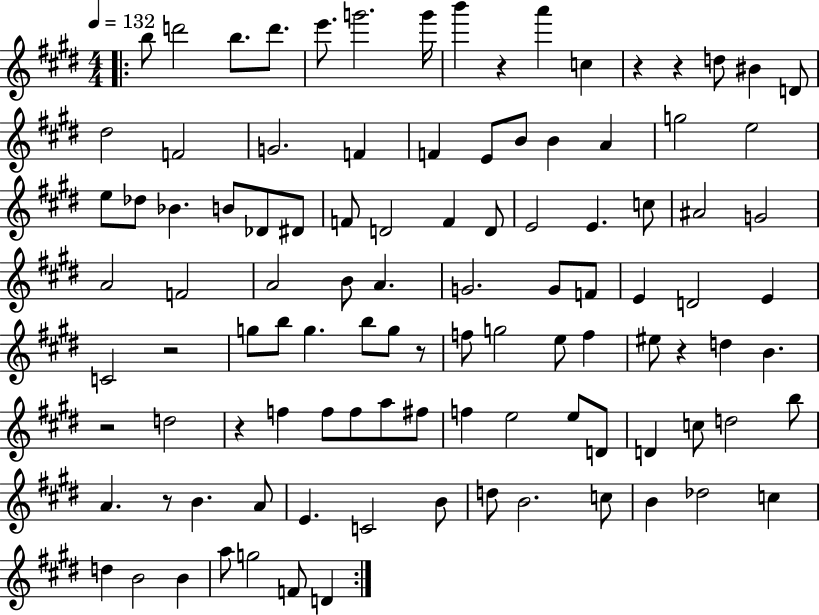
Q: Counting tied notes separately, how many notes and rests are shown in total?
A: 105